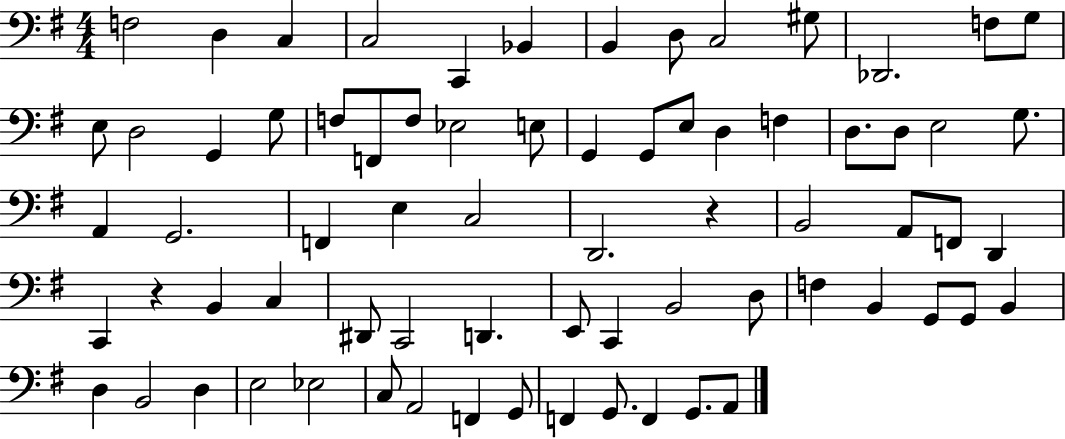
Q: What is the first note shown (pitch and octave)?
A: F3